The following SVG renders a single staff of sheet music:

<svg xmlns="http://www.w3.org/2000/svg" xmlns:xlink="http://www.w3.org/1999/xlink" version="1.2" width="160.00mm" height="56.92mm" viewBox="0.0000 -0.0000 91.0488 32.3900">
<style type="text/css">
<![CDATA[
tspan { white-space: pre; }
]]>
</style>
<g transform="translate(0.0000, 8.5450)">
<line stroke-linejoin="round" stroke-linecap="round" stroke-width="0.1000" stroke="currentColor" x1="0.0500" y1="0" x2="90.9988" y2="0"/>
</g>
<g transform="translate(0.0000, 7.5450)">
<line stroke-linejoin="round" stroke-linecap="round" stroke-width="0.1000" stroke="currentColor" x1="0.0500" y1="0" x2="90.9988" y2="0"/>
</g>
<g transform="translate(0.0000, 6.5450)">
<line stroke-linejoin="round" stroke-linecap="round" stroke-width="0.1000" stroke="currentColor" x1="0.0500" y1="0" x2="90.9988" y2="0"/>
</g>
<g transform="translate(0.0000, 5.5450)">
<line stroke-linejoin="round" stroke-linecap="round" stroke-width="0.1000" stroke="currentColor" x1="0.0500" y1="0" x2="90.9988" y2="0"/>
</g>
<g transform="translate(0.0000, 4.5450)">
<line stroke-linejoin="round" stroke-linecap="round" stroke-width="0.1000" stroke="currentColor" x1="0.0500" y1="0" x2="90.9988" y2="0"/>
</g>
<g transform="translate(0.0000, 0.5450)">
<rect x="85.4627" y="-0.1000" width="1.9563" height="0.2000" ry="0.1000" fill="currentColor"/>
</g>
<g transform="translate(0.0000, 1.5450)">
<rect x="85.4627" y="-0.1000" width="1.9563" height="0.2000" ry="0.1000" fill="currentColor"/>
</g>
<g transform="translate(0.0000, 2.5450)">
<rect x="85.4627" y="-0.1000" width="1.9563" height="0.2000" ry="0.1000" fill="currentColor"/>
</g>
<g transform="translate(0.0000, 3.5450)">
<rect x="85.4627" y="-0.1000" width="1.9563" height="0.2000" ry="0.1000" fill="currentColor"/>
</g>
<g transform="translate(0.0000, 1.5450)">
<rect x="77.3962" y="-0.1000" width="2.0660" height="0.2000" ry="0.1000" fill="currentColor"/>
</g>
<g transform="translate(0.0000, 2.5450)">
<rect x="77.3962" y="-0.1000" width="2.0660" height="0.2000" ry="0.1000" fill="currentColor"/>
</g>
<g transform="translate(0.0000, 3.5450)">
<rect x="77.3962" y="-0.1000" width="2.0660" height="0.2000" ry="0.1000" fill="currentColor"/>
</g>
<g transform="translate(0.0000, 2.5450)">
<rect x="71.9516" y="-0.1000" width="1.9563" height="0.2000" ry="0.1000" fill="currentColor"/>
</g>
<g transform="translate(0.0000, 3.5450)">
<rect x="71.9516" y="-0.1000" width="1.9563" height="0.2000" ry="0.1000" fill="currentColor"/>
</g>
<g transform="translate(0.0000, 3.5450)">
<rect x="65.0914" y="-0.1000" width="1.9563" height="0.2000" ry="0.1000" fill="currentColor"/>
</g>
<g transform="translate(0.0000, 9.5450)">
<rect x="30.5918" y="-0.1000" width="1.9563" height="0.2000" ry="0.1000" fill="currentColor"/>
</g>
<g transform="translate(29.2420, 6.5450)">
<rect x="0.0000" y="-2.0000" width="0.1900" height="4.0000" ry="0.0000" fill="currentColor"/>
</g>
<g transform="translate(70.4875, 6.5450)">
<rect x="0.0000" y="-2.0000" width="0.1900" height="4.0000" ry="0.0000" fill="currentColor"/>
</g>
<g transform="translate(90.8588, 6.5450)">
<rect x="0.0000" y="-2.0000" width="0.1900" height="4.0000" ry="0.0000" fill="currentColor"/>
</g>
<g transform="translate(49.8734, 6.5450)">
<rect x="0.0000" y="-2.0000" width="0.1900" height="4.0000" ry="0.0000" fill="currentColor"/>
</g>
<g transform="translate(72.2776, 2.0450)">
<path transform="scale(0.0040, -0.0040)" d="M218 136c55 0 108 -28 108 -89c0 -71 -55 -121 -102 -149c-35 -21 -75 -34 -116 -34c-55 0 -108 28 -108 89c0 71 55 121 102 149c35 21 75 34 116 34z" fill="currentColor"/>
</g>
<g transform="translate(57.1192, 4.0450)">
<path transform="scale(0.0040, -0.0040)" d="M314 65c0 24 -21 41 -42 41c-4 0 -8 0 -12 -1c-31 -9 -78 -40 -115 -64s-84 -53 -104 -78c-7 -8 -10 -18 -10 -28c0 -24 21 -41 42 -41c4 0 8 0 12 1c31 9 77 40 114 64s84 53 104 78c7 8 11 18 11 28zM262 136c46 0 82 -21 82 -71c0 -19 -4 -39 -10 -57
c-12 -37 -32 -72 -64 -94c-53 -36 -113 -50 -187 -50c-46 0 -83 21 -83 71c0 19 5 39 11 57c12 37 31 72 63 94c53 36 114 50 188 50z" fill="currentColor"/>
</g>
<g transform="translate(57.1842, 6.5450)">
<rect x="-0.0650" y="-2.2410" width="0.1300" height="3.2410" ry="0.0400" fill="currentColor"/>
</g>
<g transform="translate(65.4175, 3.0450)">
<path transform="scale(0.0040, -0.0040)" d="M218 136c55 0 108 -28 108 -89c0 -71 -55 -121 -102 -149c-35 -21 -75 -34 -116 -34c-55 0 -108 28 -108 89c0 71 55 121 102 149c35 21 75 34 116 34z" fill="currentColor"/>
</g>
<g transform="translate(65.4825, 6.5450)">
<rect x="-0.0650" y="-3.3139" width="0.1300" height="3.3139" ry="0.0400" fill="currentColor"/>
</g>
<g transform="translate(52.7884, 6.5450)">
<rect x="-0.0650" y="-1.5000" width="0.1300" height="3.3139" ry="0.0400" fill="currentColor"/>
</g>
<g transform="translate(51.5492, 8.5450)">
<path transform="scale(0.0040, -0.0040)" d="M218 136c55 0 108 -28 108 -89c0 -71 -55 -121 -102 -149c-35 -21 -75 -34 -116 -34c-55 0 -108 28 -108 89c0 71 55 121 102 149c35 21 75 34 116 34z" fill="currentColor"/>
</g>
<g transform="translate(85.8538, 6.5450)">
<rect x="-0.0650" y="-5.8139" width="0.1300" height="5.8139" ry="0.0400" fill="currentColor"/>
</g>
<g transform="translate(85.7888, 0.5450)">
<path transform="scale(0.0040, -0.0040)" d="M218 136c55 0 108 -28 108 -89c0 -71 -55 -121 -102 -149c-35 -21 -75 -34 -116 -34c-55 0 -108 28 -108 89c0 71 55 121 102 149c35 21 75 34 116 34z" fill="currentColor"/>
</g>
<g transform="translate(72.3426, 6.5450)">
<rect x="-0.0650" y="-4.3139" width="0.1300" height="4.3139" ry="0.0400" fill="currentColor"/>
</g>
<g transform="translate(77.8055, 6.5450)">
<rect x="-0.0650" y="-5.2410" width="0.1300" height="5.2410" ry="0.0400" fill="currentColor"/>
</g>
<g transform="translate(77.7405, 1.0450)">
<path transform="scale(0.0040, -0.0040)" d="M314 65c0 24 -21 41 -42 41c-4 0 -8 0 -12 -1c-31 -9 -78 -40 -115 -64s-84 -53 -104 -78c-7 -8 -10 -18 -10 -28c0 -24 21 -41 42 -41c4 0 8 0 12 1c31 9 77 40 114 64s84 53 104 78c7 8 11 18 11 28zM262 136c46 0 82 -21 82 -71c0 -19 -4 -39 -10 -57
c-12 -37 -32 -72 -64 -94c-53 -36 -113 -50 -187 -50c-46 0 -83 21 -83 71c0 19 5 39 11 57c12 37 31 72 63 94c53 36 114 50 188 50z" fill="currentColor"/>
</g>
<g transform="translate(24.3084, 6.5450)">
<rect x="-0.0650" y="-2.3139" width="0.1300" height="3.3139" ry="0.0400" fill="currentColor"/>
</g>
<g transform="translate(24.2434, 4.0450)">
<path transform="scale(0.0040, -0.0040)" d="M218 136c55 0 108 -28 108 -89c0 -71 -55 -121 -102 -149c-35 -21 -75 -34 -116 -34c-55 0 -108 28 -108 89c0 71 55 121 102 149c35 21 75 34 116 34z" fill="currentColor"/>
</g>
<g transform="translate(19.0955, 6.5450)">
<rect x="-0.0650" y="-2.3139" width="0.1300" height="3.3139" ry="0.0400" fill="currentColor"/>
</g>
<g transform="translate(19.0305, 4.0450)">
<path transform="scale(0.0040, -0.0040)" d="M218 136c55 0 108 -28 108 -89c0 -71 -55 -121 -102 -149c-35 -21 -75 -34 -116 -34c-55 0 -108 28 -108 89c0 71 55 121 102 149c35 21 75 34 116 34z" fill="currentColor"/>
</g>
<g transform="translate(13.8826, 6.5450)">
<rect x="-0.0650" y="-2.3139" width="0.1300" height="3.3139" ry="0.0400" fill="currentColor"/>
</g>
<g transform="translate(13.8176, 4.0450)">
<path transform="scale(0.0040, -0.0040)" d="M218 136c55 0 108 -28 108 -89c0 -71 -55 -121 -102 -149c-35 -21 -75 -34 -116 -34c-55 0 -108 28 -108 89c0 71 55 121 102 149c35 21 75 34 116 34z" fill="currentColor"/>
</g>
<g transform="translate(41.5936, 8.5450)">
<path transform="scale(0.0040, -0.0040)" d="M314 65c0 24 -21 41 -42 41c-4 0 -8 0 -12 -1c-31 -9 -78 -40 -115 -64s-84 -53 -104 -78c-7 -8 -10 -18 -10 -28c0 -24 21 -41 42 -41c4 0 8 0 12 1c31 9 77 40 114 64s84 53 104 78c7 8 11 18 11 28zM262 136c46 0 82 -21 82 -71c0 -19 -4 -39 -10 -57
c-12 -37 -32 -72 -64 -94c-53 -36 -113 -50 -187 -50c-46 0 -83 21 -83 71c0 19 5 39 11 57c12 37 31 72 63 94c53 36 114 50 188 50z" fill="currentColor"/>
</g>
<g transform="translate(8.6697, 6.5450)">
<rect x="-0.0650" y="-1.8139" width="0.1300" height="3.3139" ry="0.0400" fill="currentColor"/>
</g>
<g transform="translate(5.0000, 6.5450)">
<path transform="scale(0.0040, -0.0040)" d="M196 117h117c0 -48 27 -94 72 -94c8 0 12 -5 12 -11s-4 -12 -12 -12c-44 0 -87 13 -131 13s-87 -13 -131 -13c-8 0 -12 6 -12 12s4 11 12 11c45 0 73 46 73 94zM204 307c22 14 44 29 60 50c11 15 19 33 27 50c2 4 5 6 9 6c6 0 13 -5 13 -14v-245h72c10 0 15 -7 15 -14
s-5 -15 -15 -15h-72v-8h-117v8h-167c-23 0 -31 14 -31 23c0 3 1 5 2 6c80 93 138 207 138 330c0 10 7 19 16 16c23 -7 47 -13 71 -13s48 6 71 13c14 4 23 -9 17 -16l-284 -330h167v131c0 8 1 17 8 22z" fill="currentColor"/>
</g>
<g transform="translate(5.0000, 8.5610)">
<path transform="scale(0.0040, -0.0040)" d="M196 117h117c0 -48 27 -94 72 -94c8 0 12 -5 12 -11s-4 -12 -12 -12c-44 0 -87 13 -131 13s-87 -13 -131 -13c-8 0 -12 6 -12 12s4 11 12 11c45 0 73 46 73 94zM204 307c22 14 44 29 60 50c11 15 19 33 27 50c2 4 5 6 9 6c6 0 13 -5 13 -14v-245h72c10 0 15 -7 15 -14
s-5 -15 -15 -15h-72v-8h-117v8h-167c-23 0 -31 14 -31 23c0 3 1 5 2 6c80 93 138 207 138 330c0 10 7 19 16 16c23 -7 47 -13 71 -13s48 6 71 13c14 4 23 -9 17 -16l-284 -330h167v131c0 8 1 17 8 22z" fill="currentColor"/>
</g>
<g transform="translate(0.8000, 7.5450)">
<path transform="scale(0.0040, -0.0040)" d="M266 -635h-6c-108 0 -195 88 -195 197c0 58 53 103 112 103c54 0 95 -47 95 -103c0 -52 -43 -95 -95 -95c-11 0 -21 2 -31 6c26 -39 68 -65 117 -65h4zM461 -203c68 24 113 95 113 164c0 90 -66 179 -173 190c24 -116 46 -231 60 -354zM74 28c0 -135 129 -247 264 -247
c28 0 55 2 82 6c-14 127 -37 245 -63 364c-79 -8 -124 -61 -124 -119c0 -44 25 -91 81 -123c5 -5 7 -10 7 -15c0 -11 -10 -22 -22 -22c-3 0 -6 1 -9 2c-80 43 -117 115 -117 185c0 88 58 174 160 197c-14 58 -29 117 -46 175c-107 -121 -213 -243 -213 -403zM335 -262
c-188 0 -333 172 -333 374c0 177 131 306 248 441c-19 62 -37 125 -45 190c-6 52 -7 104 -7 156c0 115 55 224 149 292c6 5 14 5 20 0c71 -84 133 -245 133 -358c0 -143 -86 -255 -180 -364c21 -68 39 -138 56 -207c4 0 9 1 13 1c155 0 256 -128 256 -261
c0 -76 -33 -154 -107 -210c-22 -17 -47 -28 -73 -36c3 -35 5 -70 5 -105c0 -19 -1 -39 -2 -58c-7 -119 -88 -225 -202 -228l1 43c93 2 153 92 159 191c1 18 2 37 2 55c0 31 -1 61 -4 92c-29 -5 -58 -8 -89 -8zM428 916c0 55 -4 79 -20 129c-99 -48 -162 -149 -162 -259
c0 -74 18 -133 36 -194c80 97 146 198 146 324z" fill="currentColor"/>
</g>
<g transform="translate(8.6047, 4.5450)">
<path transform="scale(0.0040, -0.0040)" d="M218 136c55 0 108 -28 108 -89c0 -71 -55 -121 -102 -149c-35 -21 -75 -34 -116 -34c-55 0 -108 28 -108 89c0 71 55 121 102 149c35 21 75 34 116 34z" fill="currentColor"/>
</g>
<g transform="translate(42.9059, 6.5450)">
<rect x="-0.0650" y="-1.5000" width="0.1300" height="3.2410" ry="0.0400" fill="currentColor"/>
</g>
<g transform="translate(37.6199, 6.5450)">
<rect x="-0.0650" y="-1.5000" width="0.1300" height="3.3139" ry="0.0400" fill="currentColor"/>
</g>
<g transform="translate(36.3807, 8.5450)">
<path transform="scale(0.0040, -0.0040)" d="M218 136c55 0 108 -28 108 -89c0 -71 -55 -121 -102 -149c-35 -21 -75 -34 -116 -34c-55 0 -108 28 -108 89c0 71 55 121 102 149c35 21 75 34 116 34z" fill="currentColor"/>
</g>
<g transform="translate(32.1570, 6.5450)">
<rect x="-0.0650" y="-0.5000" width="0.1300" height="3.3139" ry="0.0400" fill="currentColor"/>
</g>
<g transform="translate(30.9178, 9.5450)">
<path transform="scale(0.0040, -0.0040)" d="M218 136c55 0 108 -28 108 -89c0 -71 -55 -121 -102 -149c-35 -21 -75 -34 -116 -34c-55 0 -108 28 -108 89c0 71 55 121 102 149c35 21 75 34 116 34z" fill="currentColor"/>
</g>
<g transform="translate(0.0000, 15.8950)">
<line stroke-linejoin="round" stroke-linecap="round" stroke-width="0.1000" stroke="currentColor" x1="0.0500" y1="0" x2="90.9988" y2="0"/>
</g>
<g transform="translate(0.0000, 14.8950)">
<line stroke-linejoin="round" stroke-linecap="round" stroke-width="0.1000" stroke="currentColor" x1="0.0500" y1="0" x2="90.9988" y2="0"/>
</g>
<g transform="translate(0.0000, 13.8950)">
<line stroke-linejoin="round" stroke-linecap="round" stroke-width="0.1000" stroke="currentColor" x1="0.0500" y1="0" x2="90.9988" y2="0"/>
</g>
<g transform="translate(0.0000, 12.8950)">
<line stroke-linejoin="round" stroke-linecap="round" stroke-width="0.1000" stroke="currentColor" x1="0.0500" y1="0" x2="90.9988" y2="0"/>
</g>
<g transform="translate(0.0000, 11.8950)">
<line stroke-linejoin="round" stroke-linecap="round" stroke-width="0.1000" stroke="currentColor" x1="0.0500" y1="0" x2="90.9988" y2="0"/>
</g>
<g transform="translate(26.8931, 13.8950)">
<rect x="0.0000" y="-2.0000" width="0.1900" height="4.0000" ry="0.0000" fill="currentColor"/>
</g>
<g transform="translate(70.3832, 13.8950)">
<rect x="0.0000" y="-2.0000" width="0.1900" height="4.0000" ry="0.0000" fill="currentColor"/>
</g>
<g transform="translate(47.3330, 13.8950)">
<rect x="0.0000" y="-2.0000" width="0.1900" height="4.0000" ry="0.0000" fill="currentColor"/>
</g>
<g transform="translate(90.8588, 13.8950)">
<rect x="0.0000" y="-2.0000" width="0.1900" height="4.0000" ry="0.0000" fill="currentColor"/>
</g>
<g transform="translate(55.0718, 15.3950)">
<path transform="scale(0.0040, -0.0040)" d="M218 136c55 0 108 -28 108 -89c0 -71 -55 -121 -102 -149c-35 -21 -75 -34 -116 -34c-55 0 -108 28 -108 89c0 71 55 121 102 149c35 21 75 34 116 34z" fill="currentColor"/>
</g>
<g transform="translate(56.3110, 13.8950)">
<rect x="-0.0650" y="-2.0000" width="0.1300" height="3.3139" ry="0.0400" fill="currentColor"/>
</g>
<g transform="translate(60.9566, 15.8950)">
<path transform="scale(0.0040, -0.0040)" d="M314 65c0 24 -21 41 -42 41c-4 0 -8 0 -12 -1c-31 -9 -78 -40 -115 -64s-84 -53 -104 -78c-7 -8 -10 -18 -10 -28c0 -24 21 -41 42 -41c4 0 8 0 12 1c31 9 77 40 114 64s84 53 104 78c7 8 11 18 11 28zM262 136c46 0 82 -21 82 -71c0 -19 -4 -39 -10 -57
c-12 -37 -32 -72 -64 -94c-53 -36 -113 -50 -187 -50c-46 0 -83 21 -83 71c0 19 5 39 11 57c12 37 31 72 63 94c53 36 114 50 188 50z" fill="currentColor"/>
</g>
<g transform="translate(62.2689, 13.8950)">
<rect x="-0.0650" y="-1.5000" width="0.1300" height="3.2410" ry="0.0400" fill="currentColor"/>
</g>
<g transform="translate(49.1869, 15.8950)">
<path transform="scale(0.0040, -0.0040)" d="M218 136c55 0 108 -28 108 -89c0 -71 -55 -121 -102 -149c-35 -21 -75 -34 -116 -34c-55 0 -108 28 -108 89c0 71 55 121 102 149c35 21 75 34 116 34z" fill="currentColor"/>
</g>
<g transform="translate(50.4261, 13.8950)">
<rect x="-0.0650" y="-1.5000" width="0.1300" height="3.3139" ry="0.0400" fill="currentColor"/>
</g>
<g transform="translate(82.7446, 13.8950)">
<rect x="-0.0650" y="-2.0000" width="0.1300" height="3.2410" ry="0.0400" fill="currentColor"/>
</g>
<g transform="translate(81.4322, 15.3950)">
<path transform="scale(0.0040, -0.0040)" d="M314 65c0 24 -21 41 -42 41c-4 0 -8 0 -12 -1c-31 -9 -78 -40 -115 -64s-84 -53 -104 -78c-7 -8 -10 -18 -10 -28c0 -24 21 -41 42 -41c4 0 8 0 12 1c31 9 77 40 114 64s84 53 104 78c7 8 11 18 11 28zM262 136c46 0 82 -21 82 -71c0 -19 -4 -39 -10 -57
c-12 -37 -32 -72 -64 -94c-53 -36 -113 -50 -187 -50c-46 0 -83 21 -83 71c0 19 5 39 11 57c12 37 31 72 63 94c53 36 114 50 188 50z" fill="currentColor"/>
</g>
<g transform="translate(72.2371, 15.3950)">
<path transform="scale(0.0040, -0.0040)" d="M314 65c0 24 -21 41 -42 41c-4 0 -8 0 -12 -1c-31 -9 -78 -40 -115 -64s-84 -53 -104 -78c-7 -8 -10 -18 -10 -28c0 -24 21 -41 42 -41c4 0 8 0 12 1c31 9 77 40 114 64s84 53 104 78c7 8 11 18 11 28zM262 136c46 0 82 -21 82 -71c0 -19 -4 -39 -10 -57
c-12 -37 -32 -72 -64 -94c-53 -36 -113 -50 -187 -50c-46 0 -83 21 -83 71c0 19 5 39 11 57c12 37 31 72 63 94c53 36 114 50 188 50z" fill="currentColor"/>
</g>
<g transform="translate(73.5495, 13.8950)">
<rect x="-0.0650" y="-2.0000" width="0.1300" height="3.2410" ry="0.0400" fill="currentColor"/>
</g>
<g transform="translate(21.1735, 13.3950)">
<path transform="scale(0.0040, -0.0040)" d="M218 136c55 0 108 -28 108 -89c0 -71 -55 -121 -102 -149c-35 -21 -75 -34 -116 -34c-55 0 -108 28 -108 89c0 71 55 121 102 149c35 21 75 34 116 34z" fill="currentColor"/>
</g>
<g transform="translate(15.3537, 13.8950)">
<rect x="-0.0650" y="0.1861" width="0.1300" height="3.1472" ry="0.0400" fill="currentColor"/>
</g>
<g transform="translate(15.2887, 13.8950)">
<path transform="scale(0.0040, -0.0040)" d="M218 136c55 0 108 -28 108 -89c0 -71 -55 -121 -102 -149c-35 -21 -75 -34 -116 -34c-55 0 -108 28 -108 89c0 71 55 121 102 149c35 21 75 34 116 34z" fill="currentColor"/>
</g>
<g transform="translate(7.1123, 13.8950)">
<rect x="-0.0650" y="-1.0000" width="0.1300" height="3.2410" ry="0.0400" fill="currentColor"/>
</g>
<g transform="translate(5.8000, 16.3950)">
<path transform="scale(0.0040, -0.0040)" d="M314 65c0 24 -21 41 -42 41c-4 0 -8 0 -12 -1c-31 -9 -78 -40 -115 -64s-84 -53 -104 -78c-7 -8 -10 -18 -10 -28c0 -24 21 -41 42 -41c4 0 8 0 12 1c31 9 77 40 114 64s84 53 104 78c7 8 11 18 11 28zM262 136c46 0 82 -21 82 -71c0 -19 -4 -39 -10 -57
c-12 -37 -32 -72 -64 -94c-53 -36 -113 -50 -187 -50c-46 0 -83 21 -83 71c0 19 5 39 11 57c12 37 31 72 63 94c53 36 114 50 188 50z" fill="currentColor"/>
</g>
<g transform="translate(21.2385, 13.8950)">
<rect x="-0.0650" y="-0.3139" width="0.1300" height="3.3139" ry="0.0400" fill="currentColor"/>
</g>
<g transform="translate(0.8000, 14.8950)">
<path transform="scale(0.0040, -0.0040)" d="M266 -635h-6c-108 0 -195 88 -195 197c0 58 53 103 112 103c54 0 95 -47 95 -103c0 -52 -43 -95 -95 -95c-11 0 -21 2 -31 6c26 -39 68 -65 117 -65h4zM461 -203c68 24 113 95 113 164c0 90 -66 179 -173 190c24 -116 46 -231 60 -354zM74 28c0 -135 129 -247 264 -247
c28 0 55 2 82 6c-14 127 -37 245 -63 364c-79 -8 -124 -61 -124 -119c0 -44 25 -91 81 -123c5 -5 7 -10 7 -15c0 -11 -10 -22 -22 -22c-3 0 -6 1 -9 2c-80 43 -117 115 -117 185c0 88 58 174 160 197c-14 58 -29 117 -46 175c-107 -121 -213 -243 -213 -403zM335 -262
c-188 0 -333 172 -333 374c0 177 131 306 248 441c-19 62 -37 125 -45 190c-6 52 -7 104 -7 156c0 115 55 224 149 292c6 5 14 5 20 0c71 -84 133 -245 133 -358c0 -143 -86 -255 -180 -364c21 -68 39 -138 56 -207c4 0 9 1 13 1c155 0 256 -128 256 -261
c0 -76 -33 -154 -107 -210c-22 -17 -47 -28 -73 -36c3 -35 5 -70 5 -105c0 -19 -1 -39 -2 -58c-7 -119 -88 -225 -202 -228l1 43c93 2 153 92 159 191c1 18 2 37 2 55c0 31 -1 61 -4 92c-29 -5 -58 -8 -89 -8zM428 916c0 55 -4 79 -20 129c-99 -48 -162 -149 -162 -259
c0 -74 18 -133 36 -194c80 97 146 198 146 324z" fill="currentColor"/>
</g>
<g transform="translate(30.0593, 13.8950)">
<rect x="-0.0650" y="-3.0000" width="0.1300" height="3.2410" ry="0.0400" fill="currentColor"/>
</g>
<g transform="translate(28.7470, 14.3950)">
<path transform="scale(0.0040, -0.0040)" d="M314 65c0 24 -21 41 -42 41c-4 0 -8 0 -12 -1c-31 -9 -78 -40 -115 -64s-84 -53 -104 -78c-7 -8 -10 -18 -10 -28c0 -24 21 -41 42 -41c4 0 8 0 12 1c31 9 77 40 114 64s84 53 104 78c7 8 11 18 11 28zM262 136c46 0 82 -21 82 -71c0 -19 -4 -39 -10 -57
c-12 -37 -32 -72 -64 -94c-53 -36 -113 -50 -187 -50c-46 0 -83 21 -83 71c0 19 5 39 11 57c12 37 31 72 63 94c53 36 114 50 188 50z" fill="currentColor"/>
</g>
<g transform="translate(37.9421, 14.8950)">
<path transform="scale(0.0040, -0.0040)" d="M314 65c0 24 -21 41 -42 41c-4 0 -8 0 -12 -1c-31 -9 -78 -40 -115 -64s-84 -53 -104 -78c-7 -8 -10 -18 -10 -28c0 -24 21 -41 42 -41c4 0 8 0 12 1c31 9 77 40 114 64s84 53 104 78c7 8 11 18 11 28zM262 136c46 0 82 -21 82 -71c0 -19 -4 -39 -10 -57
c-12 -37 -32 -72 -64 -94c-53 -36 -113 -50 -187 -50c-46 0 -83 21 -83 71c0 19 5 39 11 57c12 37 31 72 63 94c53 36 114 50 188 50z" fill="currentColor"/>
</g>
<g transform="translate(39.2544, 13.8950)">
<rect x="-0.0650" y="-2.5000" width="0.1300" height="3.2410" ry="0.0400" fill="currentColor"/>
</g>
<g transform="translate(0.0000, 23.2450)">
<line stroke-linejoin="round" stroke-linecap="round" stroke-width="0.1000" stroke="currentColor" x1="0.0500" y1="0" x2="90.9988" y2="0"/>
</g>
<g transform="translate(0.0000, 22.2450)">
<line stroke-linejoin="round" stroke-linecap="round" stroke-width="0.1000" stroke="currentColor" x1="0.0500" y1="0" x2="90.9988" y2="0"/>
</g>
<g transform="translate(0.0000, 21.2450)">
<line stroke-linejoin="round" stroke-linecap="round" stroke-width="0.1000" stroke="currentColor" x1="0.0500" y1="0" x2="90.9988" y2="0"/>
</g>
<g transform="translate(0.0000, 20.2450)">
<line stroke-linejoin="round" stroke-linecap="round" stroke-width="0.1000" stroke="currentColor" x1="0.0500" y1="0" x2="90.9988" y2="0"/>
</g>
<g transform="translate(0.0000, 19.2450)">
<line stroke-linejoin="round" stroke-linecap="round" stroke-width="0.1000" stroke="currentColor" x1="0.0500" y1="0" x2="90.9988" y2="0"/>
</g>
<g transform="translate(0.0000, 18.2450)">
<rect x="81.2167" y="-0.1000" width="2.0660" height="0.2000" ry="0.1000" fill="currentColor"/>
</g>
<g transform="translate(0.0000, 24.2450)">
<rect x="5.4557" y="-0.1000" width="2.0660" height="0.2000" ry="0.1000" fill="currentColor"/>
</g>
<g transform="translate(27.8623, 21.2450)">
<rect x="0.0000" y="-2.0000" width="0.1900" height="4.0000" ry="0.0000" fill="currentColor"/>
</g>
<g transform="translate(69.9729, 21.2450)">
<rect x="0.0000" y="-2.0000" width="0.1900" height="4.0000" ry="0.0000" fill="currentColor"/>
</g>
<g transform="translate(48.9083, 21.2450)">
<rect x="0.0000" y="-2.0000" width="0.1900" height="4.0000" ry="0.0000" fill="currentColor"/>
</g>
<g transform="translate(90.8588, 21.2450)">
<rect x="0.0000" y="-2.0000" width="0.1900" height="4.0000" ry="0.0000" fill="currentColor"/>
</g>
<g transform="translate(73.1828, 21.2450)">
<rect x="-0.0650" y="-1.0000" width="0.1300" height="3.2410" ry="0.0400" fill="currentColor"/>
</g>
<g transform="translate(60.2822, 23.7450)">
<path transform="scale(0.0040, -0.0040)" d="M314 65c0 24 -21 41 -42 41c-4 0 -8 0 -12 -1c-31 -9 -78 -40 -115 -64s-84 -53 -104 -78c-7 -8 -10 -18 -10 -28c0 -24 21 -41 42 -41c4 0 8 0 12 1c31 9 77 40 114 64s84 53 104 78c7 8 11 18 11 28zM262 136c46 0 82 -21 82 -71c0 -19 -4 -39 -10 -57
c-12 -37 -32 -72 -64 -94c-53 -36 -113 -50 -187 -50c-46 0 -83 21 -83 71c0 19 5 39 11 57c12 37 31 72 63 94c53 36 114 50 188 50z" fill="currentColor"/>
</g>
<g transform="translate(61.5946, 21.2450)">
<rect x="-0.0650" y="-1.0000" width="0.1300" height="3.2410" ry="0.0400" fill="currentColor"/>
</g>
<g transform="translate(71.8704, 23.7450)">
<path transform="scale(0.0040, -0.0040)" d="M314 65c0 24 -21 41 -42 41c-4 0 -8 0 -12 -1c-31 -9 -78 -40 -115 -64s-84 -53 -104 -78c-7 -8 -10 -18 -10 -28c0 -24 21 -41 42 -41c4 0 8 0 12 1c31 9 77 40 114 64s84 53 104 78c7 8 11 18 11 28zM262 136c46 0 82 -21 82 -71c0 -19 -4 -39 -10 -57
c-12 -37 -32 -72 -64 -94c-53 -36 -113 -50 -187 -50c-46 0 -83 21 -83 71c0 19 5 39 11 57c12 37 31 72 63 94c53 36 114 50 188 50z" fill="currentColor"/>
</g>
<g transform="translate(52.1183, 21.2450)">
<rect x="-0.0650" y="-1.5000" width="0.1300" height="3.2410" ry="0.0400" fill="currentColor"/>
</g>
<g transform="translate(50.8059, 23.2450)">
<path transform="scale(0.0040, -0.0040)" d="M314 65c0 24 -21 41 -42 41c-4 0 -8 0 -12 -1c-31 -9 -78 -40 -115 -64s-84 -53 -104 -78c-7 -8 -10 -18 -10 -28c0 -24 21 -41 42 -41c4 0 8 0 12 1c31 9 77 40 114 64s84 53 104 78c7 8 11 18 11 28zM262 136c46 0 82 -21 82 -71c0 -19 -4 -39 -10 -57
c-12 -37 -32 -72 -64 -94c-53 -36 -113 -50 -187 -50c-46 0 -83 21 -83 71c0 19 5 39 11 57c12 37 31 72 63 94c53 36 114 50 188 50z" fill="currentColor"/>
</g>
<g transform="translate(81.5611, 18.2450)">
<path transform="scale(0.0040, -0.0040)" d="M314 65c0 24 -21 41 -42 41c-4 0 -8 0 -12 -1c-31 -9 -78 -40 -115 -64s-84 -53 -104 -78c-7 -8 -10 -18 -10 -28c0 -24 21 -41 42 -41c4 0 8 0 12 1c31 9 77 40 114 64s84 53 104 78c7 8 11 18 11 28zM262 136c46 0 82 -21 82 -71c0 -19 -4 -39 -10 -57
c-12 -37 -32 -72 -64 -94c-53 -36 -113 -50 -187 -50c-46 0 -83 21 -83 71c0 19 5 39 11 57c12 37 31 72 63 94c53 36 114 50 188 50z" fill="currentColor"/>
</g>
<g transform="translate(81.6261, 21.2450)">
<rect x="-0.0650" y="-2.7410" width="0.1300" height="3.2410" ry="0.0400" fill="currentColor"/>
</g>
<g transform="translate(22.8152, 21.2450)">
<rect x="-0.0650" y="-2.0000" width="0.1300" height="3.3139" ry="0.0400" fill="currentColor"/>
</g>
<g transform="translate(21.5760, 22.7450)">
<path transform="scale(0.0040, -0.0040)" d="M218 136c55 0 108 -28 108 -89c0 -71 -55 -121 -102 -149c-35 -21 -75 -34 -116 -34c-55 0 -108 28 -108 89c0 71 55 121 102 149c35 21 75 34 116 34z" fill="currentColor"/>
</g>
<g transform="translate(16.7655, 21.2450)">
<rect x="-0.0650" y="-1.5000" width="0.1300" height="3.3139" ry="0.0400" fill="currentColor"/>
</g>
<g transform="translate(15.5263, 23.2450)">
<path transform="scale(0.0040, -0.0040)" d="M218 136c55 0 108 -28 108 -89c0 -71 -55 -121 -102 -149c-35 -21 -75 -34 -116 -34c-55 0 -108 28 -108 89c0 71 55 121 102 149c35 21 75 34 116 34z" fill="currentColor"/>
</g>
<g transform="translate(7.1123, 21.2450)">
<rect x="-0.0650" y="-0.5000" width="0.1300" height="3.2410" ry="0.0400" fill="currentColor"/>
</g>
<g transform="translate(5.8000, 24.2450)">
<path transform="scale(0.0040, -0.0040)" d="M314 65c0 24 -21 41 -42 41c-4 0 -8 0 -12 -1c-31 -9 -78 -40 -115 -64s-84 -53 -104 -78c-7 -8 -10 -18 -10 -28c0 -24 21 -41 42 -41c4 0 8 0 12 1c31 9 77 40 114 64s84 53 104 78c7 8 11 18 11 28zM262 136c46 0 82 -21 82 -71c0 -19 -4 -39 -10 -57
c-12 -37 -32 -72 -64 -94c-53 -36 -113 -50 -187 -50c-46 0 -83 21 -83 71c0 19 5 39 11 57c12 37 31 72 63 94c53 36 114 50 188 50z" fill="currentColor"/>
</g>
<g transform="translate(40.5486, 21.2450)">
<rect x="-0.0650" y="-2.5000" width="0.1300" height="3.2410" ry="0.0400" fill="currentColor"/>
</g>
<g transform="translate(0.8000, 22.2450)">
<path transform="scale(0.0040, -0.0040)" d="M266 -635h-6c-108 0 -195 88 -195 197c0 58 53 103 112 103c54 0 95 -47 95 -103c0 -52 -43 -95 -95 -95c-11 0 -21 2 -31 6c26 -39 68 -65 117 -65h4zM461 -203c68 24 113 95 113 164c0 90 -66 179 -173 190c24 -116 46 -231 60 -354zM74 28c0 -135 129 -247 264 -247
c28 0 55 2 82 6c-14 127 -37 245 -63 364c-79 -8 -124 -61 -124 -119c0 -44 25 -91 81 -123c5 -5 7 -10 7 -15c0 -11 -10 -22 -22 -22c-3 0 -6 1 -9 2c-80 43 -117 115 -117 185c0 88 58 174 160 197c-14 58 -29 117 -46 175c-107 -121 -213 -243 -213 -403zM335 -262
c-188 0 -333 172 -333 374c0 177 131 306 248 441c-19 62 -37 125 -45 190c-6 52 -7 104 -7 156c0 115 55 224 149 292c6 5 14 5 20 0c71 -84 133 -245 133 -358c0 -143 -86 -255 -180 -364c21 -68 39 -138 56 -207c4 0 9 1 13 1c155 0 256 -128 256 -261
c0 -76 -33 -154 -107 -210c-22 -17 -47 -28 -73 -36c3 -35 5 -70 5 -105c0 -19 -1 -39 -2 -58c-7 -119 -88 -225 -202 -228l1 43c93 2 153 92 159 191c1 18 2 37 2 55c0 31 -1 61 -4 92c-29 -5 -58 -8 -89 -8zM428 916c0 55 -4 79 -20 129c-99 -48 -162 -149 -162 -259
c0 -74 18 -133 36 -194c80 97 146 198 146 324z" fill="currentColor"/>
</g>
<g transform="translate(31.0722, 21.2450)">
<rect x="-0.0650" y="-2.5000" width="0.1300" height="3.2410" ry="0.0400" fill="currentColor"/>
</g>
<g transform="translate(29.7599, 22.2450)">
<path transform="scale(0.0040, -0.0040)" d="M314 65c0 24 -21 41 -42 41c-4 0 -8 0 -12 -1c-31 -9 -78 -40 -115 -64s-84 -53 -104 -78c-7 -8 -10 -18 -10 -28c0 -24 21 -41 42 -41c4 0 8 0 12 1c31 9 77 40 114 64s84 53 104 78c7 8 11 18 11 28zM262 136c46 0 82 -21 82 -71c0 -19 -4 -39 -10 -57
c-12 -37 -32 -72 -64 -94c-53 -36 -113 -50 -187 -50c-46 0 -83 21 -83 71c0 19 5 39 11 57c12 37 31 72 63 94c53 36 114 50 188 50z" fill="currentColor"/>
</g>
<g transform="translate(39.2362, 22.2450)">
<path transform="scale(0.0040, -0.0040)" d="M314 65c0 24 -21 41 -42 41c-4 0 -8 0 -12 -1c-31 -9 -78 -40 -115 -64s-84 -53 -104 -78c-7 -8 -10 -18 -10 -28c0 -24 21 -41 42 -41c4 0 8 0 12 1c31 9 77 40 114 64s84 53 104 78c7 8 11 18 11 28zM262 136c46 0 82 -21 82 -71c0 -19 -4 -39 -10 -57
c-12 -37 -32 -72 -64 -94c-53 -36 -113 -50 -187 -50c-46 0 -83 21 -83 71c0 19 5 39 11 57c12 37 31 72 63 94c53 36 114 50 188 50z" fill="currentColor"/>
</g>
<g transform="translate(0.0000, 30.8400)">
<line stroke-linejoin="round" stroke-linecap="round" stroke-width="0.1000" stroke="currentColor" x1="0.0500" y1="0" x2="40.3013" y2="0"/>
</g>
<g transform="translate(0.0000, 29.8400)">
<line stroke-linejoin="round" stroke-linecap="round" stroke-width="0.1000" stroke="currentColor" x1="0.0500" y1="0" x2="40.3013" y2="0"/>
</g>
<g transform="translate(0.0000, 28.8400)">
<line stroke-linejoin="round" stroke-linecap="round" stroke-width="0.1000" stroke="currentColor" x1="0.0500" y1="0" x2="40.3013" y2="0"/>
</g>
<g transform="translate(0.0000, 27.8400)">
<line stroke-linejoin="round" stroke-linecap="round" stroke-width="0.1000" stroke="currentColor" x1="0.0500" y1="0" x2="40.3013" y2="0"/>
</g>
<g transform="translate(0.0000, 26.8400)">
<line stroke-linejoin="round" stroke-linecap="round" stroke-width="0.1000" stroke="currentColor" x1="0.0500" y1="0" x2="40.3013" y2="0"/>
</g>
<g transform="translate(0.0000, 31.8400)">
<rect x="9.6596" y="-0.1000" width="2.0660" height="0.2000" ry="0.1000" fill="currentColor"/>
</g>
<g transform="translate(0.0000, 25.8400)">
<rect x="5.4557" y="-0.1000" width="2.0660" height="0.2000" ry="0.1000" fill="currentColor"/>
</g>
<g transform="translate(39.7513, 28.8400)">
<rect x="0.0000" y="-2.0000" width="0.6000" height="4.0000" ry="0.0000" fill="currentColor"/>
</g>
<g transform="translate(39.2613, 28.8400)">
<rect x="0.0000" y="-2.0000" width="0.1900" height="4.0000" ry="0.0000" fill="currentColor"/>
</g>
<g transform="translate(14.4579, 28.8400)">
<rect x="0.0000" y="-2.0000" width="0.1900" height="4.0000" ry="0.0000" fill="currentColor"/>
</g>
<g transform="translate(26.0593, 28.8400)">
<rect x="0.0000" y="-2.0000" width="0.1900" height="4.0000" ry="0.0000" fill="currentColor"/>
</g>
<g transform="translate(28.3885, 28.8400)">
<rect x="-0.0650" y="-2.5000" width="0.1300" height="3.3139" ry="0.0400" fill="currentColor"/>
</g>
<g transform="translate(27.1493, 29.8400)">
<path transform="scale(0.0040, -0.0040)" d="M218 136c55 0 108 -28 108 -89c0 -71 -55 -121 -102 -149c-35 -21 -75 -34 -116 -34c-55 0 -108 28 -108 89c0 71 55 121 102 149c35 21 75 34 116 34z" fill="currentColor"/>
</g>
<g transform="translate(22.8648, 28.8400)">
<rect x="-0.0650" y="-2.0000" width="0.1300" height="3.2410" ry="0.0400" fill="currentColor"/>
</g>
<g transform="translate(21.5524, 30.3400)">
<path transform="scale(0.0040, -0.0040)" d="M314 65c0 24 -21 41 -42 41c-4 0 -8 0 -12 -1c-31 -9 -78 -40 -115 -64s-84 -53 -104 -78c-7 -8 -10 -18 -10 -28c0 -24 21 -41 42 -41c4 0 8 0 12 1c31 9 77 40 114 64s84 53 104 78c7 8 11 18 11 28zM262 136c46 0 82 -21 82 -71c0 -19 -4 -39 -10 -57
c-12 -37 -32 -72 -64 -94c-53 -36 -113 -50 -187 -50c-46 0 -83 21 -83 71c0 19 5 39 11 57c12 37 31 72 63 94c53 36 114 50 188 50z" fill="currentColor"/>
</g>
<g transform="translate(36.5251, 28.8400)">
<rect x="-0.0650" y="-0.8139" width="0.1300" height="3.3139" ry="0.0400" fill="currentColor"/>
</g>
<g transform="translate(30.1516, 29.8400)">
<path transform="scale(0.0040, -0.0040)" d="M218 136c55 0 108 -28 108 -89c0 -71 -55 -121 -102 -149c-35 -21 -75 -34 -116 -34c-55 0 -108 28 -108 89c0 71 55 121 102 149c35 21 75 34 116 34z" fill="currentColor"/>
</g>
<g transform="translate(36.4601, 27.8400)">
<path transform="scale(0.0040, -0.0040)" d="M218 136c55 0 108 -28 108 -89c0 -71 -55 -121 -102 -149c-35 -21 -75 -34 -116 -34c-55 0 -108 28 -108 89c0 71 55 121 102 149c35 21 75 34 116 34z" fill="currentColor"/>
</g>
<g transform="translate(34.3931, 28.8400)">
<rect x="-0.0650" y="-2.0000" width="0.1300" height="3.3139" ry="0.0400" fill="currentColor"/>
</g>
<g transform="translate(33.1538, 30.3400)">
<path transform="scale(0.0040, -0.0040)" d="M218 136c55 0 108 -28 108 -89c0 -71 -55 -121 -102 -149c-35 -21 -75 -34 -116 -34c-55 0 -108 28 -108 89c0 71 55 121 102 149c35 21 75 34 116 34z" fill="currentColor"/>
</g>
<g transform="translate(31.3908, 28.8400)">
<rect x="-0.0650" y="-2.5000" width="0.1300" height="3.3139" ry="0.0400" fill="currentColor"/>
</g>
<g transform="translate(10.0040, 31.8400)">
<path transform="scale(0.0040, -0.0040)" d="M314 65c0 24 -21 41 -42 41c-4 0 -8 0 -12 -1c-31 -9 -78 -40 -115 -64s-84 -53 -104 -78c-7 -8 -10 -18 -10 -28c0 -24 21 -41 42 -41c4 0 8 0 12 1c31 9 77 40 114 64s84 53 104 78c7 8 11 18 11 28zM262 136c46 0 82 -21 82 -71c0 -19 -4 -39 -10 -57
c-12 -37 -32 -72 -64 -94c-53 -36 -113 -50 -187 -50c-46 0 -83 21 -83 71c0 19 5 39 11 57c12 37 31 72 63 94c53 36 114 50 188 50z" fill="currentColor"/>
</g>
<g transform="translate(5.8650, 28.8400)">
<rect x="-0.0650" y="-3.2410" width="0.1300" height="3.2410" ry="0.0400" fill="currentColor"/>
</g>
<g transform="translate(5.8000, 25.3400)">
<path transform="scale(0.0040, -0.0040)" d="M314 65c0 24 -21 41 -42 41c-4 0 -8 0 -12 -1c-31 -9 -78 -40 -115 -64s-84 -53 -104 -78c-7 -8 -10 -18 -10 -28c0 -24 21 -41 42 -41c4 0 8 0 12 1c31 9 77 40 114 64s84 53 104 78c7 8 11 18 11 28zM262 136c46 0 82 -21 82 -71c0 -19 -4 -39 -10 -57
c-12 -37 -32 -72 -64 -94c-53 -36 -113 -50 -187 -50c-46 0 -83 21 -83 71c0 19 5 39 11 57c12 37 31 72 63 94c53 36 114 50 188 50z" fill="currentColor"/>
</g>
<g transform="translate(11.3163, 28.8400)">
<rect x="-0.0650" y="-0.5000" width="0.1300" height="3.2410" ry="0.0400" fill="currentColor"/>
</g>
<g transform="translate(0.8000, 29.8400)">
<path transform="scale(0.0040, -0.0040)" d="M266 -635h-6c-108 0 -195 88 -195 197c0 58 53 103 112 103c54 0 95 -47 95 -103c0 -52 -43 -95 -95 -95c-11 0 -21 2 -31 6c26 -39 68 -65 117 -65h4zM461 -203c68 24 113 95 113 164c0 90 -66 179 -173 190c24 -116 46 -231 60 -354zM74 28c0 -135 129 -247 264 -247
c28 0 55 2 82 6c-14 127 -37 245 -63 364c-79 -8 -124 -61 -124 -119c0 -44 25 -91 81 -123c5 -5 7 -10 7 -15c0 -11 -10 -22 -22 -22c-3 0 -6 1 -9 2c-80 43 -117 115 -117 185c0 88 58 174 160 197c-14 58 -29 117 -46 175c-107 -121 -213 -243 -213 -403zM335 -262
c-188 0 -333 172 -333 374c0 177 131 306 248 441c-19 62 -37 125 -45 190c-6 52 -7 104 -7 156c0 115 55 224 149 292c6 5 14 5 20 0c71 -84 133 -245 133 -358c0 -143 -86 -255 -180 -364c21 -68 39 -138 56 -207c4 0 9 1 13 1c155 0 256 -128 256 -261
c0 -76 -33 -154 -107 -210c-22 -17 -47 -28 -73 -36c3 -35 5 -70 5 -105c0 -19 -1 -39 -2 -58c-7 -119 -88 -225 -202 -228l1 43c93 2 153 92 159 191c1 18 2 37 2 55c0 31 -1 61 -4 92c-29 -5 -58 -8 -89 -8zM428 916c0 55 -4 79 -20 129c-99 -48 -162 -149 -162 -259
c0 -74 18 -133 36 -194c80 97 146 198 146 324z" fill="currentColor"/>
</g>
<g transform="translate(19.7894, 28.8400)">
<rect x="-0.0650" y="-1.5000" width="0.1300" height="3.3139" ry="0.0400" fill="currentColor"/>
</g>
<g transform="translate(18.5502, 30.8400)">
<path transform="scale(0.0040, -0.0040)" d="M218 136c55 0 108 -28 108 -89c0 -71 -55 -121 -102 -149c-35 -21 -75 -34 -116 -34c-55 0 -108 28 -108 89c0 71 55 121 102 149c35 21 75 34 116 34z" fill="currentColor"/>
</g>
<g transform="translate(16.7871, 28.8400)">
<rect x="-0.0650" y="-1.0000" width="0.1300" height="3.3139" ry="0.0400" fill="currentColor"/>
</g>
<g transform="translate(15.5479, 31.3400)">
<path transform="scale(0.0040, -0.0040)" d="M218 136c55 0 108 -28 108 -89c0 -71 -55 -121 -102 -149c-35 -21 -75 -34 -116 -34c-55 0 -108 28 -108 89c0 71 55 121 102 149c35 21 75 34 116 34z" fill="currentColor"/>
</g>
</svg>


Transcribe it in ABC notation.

X:1
T:
M:4/4
L:1/8
K:C
f2 g2 g2 g2 | C2 E2 E4 | E2 g4 b2 | d'2 f'4 g'2 |
D4 B2 c2 | A4 G4 | E2 F2 E4 | F4 F4 |
C4 E2 F2 | G4 G4 | E4 D4 | D4 a4 |
b4 C4 | D2 E2 F4 | G2 G2 F2 d2 |]